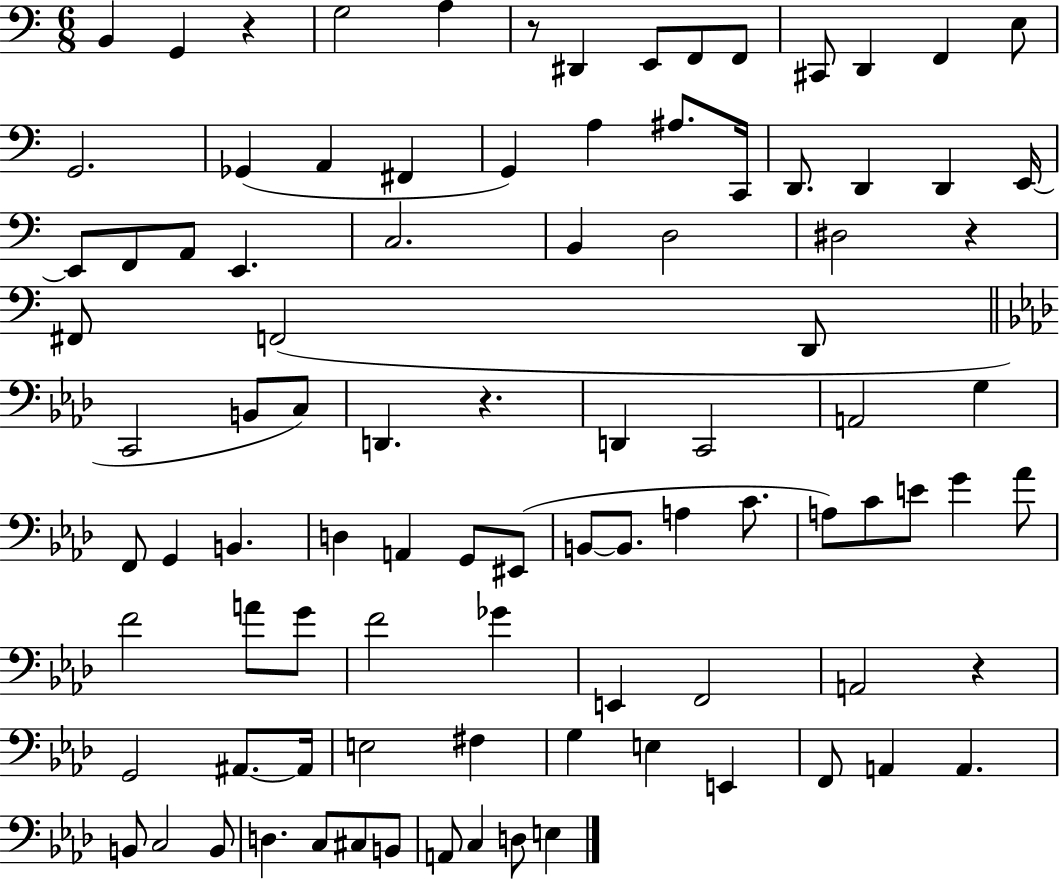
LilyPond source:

{
  \clef bass
  \numericTimeSignature
  \time 6/8
  \key c \major
  b,4 g,4 r4 | g2 a4 | r8 dis,4 e,8 f,8 f,8 | cis,8 d,4 f,4 e8 | \break g,2. | ges,4( a,4 fis,4 | g,4) a4 ais8. c,16 | d,8. d,4 d,4 e,16~ | \break e,8 f,8 a,8 e,4. | c2. | b,4 d2 | dis2 r4 | \break fis,8 f,2( d,8 | \bar "||" \break \key f \minor c,2 b,8 c8) | d,4. r4. | d,4 c,2 | a,2 g4 | \break f,8 g,4 b,4. | d4 a,4 g,8 eis,8( | b,8~ b,8. a4 c'8. | a8) c'8 e'8 g'4 aes'8 | \break f'2 a'8 g'8 | f'2 ges'4 | e,4 f,2 | a,2 r4 | \break g,2 ais,8.~ ais,16 | e2 fis4 | g4 e4 e,4 | f,8 a,4 a,4. | \break b,8 c2 b,8 | d4. c8 cis8 b,8 | a,8 c4 d8 e4 | \bar "|."
}